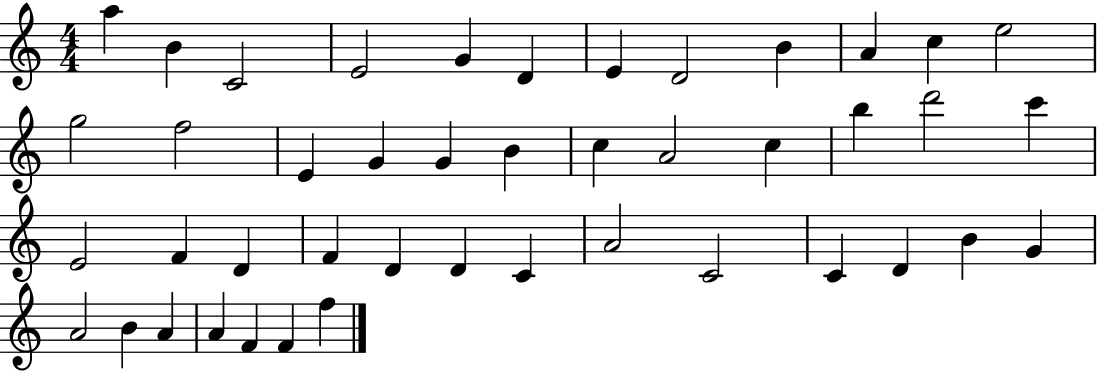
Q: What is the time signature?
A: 4/4